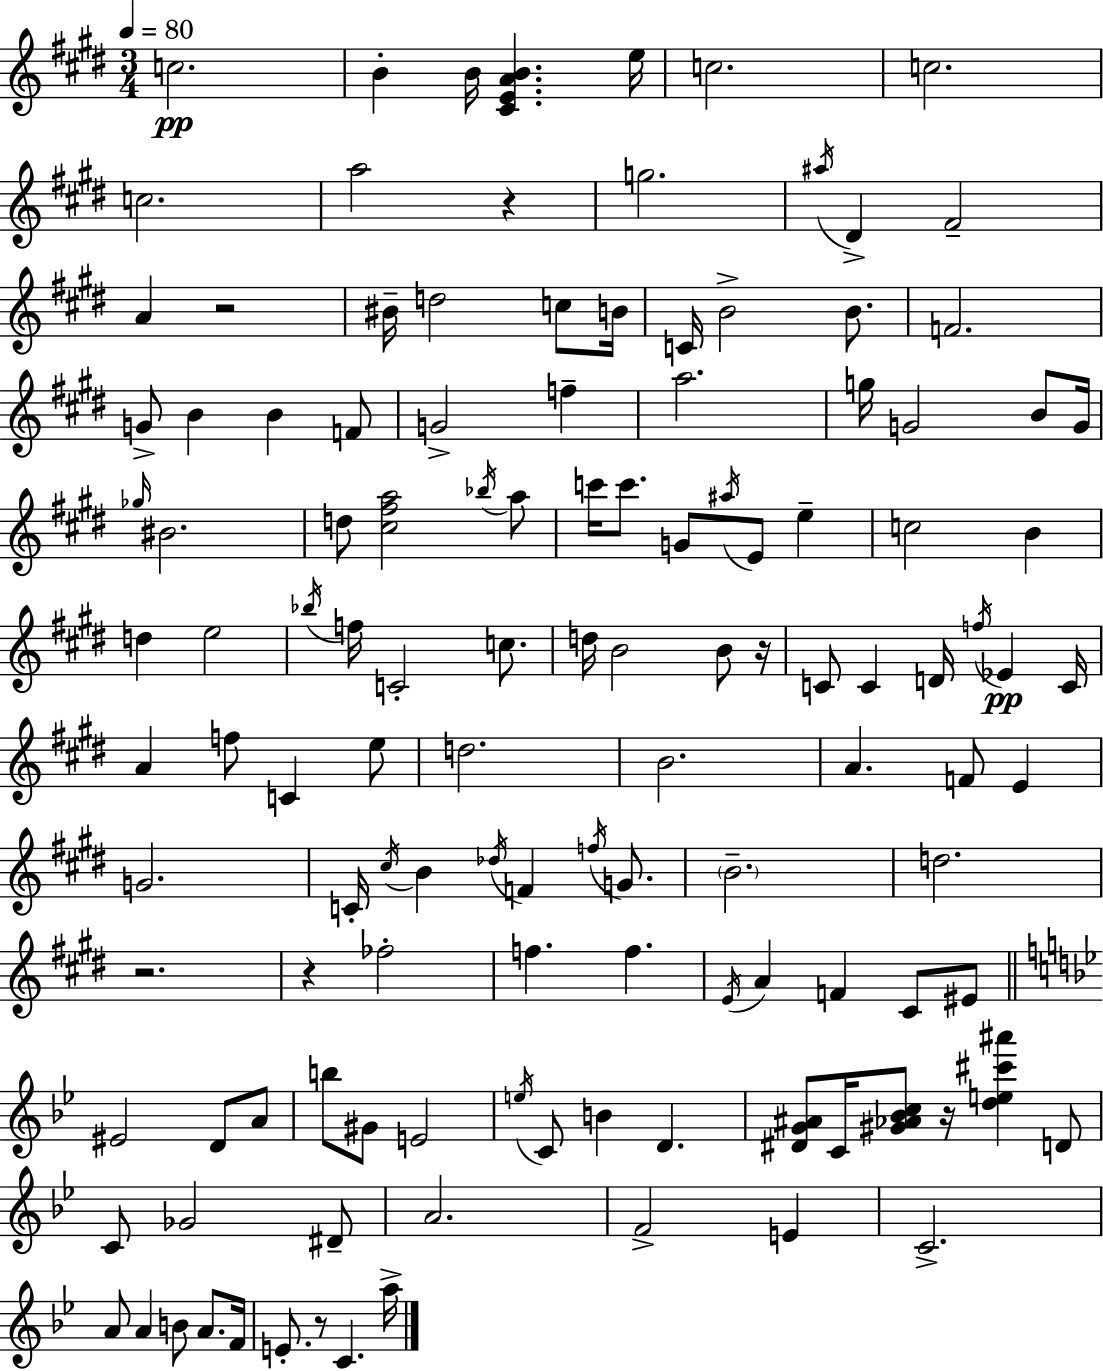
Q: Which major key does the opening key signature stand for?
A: E major